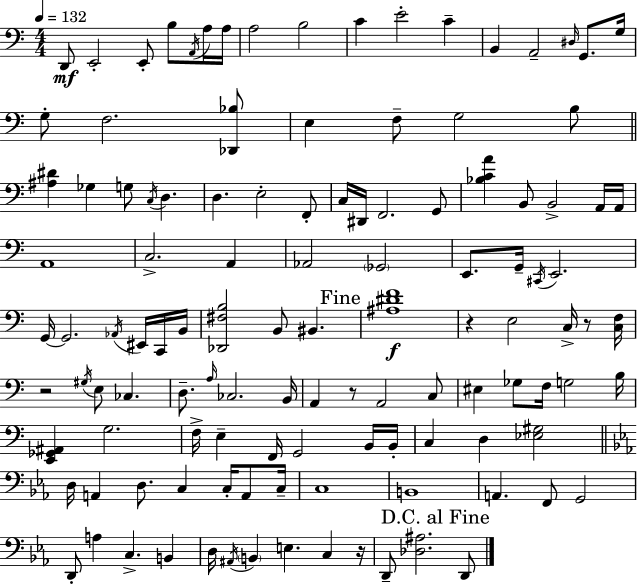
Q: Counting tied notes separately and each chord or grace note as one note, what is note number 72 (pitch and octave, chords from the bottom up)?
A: A2